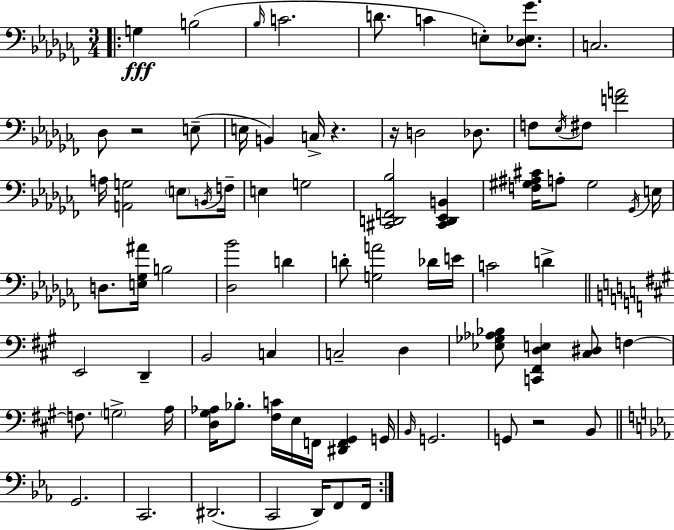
X:1
T:
M:3/4
L:1/8
K:Abm clef=bass
|: !fff!=G,2 (=B,4 | {B,/2} =C6 | =D3/2 =C2 .=E,) [_D,_E,G]3/2 | =C,6 |
D, z4 (!tenuto!=E, | =E,/2 =B,,2) !accent!=C,/2 z3 | z/2 =D,4 _D,3/2 | =F, {/E,/2} ^F, [=F=A]4 |
=A,/2 [=A,,=G,]4 =E, {/=B,,/2} !tenuto!=F,/2 | =E,2 =G,4 | [^C,,=D,,=F,,B,]4 [^C,,=D,,E,,=B,,]2 | [=F,^G,^A,^C]/2 .=A, ^G,4 {/_G,,/2} =E,/2 |
=D,3/2 [=E,G,^A]/2 =B,4 | [D,B]4 =D2 | .=D [=G,=A]4 _D/2 =E/2 | =C4 !accent!=D2 ||
K:A clef=bass
E,,4 !tenuto!D,,2 | B,,4 =C,2 | !tenuto!=C,4 D,2 | [_E,_G,_A,_B,] [=C,,F,,D,=E,]2 [^C,^D,] =F,2- |
=F,3/2 !accent!=G,4 A,/2 | [D,G,_A,]/2 ._B,3/2 [F,=C]/2 E,/2 =F,,/2 [^D,,=F,,G,,]2 =G,,/2 | {B,,/2} =G,,6 | =G,, z4 B,, ||
K:Cm clef=bass
G,,6 | C,,6 | (^D,,6 | C,,4 D,,/2) F,, F,,/2 :|